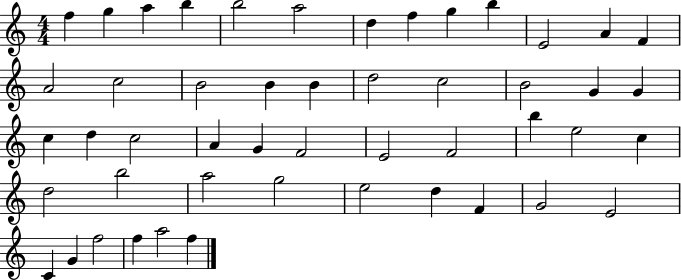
X:1
T:
M:4/4
L:1/8
K:C
f2 g2 a2 b2 | b4 a4 | d2 f2 g2 b2 | E4 A2 F2 |
A4 c4 | B4 B2 B2 | d4 c4 | B4 G2 G2 |
c2 d2 c4 | A2 G2 F4 | E4 F4 | b2 e4 c2 |
d4 b4 | a4 g4 | e4 d2 F2 | G4 E4 |
C2 G2 f4 | f2 a4 f2 |]